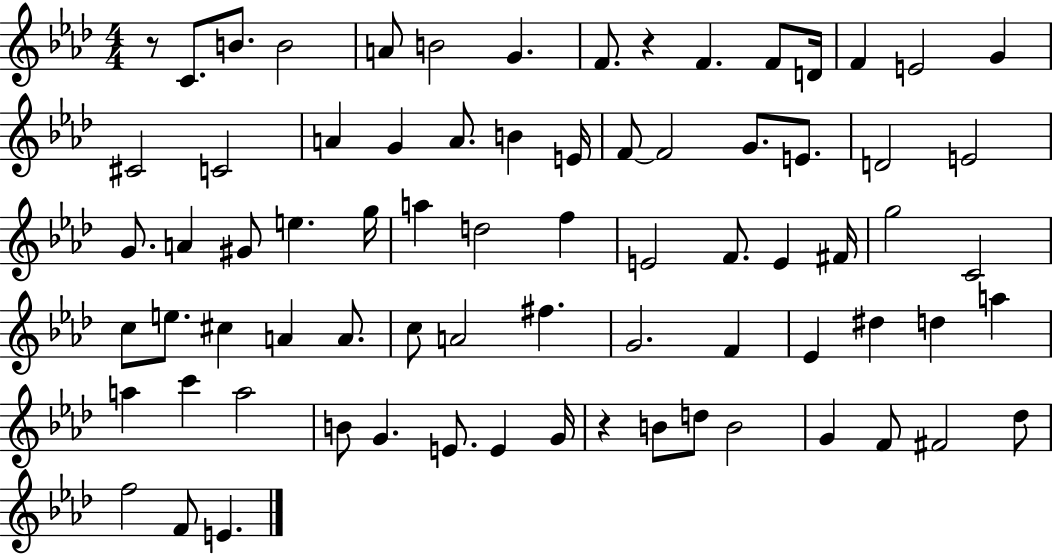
{
  \clef treble
  \numericTimeSignature
  \time 4/4
  \key aes \major
  r8 c'8. b'8. b'2 | a'8 b'2 g'4. | f'8. r4 f'4. f'8 d'16 | f'4 e'2 g'4 | \break cis'2 c'2 | a'4 g'4 a'8. b'4 e'16 | f'8~ f'2 g'8. e'8. | d'2 e'2 | \break g'8. a'4 gis'8 e''4. g''16 | a''4 d''2 f''4 | e'2 f'8. e'4 fis'16 | g''2 c'2 | \break c''8 e''8. cis''4 a'4 a'8. | c''8 a'2 fis''4. | g'2. f'4 | ees'4 dis''4 d''4 a''4 | \break a''4 c'''4 a''2 | b'8 g'4. e'8. e'4 g'16 | r4 b'8 d''8 b'2 | g'4 f'8 fis'2 des''8 | \break f''2 f'8 e'4. | \bar "|."
}